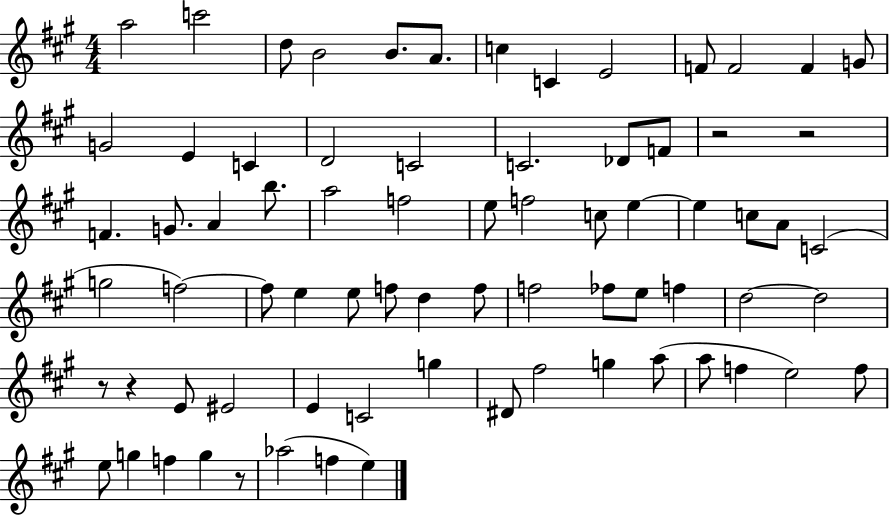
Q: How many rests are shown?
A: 5